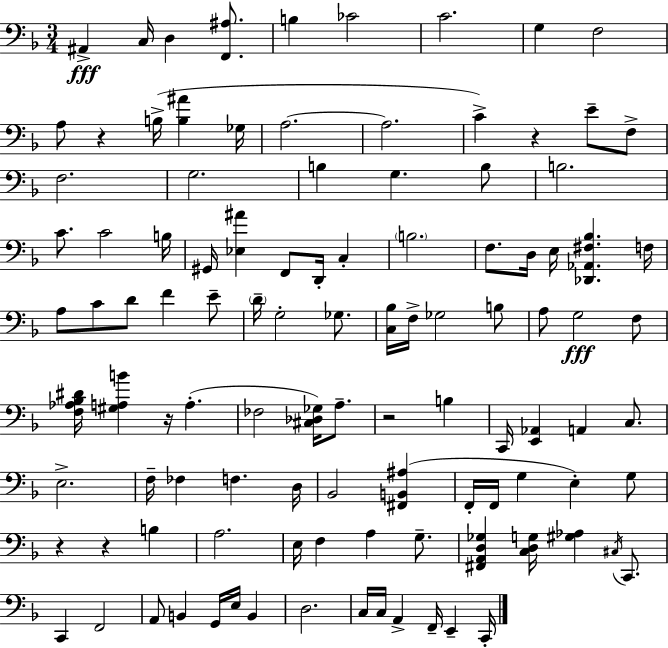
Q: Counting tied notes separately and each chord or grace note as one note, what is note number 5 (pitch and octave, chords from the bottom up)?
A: B3